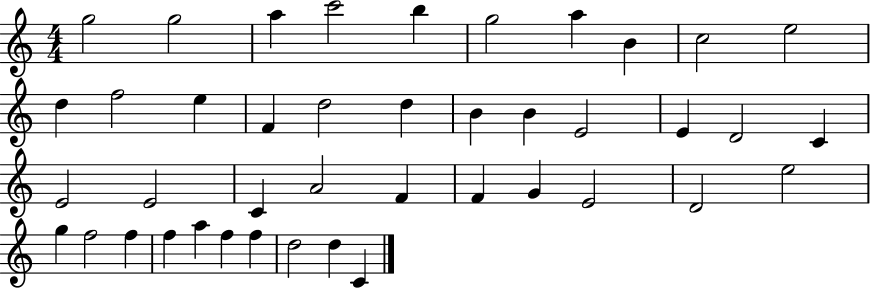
G5/h G5/h A5/q C6/h B5/q G5/h A5/q B4/q C5/h E5/h D5/q F5/h E5/q F4/q D5/h D5/q B4/q B4/q E4/h E4/q D4/h C4/q E4/h E4/h C4/q A4/h F4/q F4/q G4/q E4/h D4/h E5/h G5/q F5/h F5/q F5/q A5/q F5/q F5/q D5/h D5/q C4/q